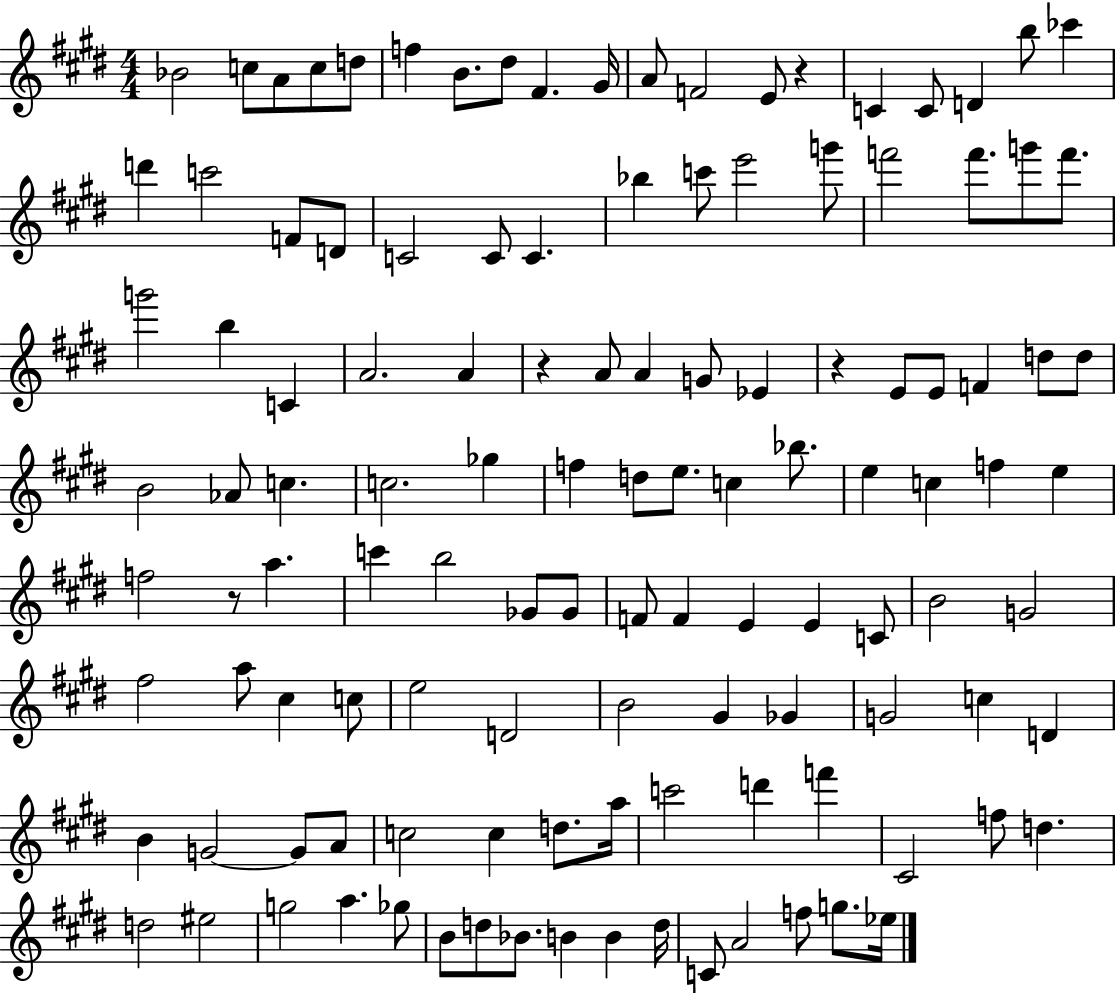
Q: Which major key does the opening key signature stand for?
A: E major